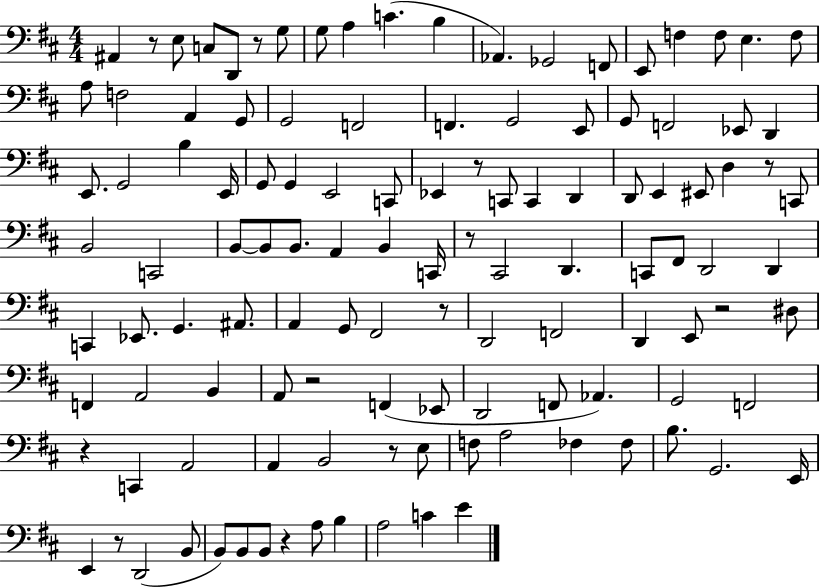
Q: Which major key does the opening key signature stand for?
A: D major